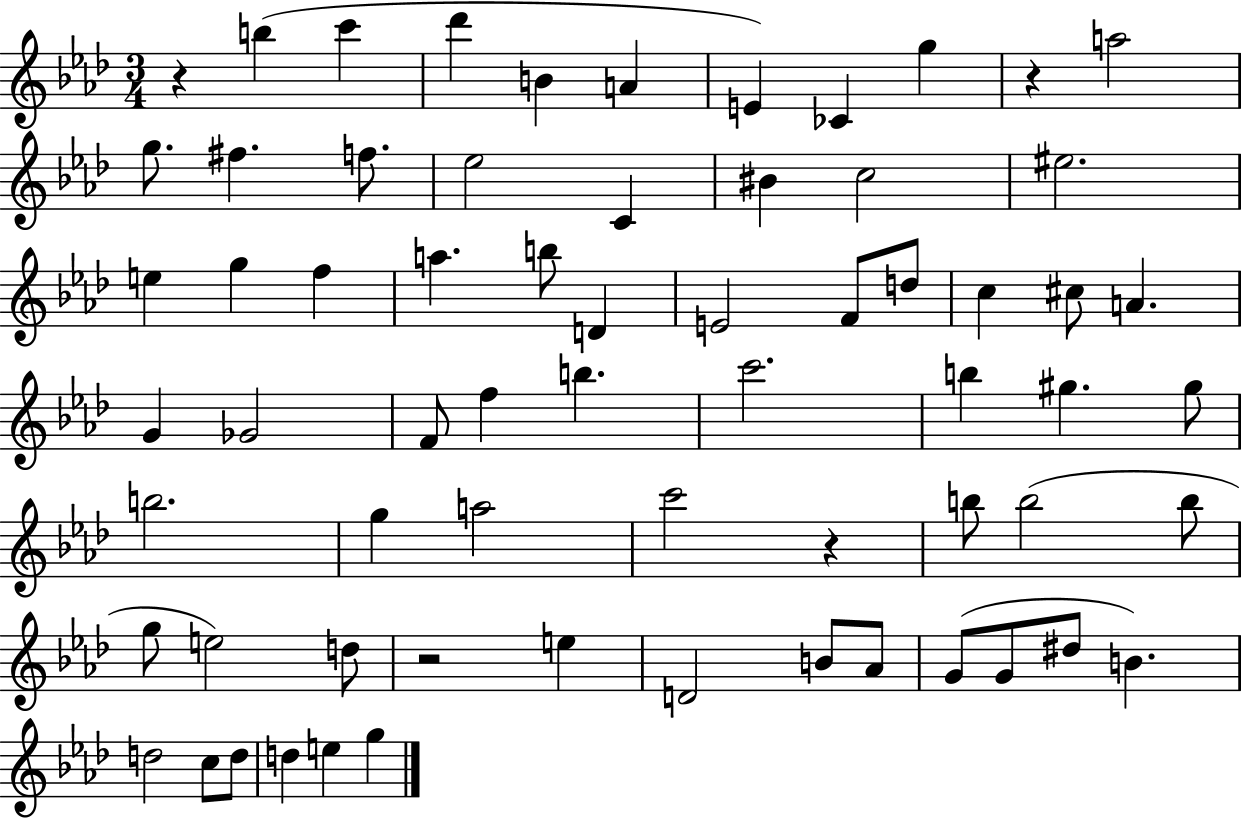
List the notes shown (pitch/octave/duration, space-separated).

R/q B5/q C6/q Db6/q B4/q A4/q E4/q Cb4/q G5/q R/q A5/h G5/e. F#5/q. F5/e. Eb5/h C4/q B#4/q C5/h E#5/h. E5/q G5/q F5/q A5/q. B5/e D4/q E4/h F4/e D5/e C5/q C#5/e A4/q. G4/q Gb4/h F4/e F5/q B5/q. C6/h. B5/q G#5/q. G#5/e B5/h. G5/q A5/h C6/h R/q B5/e B5/h B5/e G5/e E5/h D5/e R/h E5/q D4/h B4/e Ab4/e G4/e G4/e D#5/e B4/q. D5/h C5/e D5/e D5/q E5/q G5/q